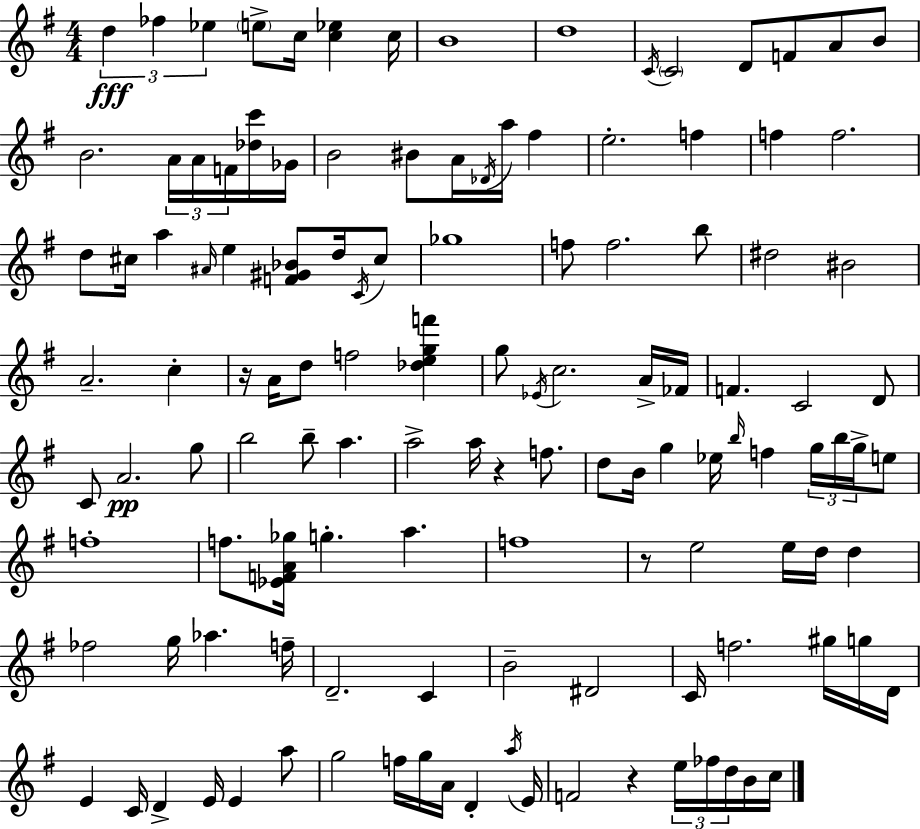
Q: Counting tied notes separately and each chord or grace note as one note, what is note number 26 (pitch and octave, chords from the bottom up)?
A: A5